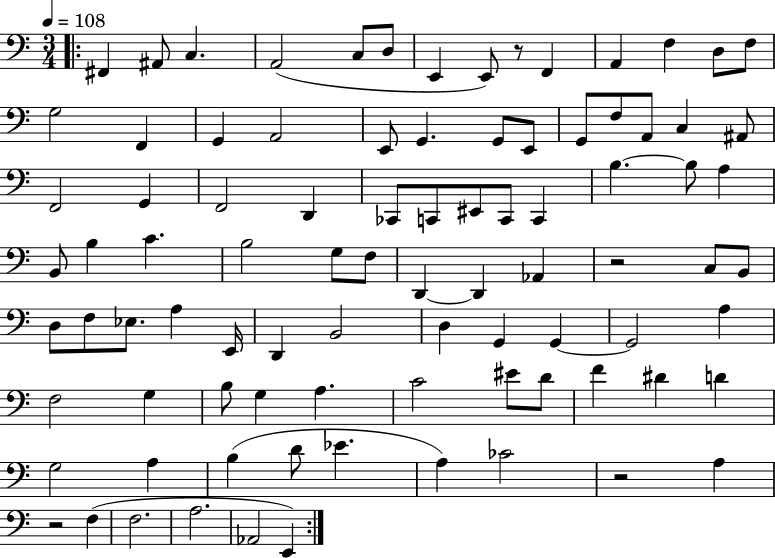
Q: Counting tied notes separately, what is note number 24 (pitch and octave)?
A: A2